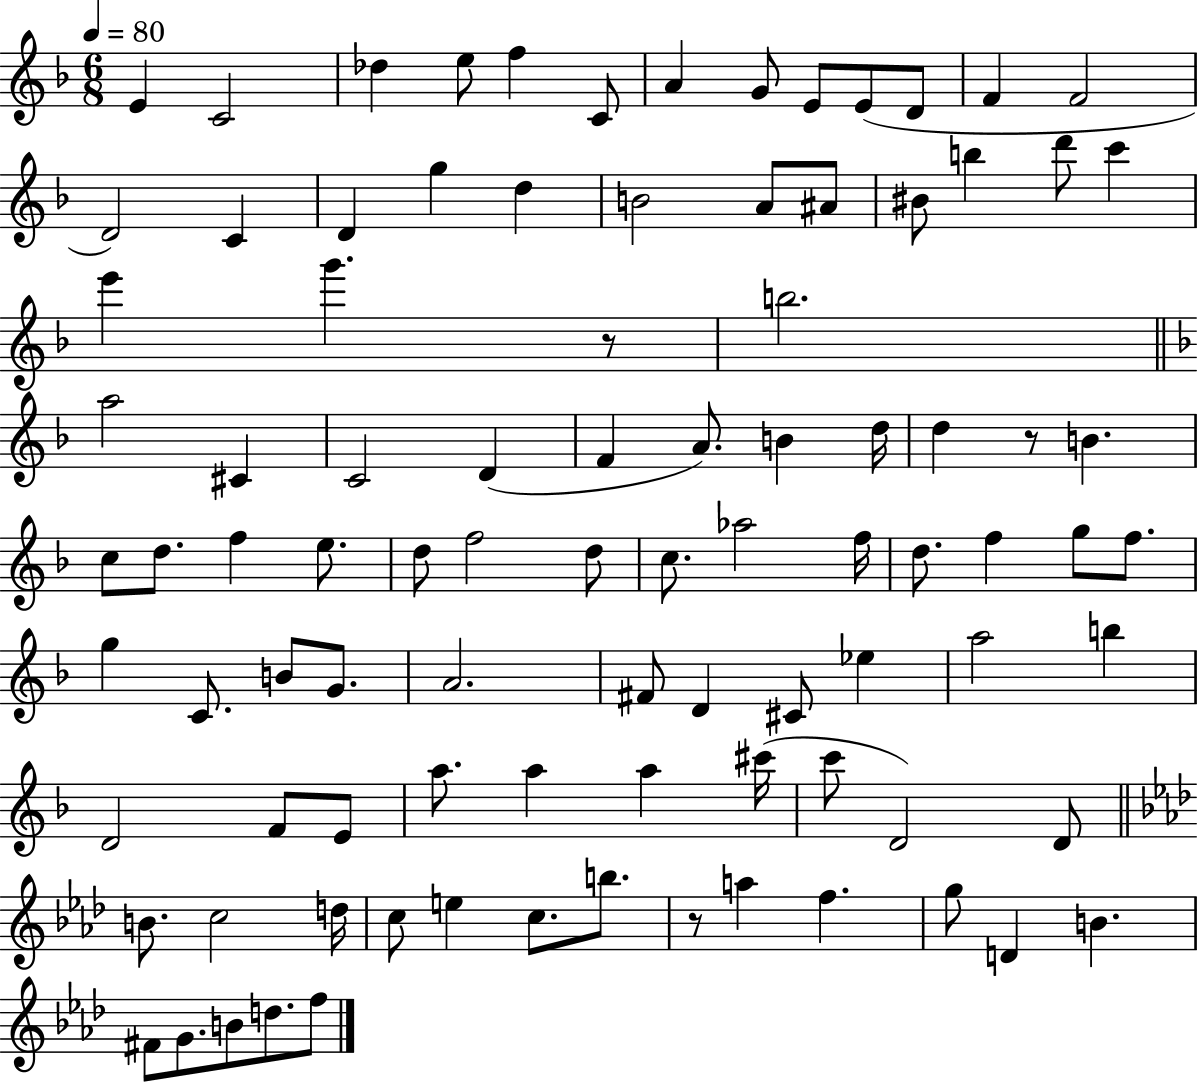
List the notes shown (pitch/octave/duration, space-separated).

E4/q C4/h Db5/q E5/e F5/q C4/e A4/q G4/e E4/e E4/e D4/e F4/q F4/h D4/h C4/q D4/q G5/q D5/q B4/h A4/e A#4/e B#4/e B5/q D6/e C6/q E6/q G6/q. R/e B5/h. A5/h C#4/q C4/h D4/q F4/q A4/e. B4/q D5/s D5/q R/e B4/q. C5/e D5/e. F5/q E5/e. D5/e F5/h D5/e C5/e. Ab5/h F5/s D5/e. F5/q G5/e F5/e. G5/q C4/e. B4/e G4/e. A4/h. F#4/e D4/q C#4/e Eb5/q A5/h B5/q D4/h F4/e E4/e A5/e. A5/q A5/q C#6/s C6/e D4/h D4/e B4/e. C5/h D5/s C5/e E5/q C5/e. B5/e. R/e A5/q F5/q. G5/e D4/q B4/q. F#4/e G4/e. B4/e D5/e. F5/e